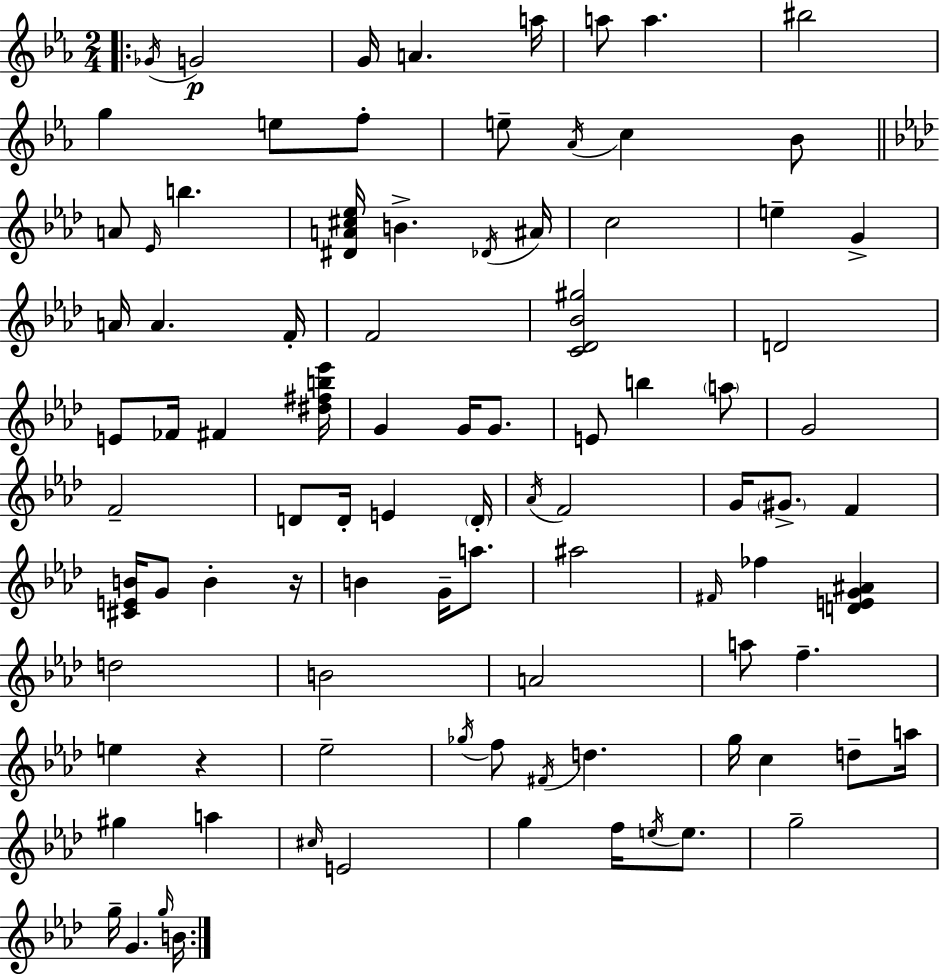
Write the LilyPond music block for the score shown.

{
  \clef treble
  \numericTimeSignature
  \time 2/4
  \key c \minor
  \repeat volta 2 { \bar ".|:" \acciaccatura { ges'16 }\p g'2 | g'16 a'4. a''16 | a''8 a''4. | bis''2 | \break g''4 e''8 f''8-. | e''8-- \acciaccatura { aes'16 } c''4 bes'8 | \bar "||" \break \key aes \major a'8 \grace { ees'16 } b''4. | <dis' a' cis'' ees''>16 b'4.-> \acciaccatura { des'16 } ais'16 | c''2 | e''4-- g'4-> | \break a'16 a'4. f'16-. | f'2 | <c' des' bes' gis''>2 | d'2 | \break e'8 fes'16 fis'4 <dis'' fis'' b'' ees'''>16 | g'4 g'16 g'8. | e'8 b''4 \parenthesize a''8 | g'2 | \break f'2-- | d'8 d'16-. e'4 \parenthesize d'16-. | \acciaccatura { aes'16 } f'2 | g'16 \parenthesize gis'8.-> f'4 | \break <cis' e' b'>16 g'8 b'4-. r16 | b'4 g'16-- a''8. | ais''2 | \grace { fis'16 } fes''4 <d' e' g' ais'>4 | \break d''2 | b'2 | a'2 | a''8 f''4.-- | \break e''4 r4 | ees''2-- | \acciaccatura { ges''16 } f''8 \acciaccatura { fis'16 } d''4. | g''16 c''4 d''8-- a''16 | \break gis''4 a''4 | \grace { cis''16 } e'2 | g''4 f''16 \acciaccatura { e''16 } e''8. | g''2-- | \break g''16-- g'4. \grace { g''16 } b'16 | }
}